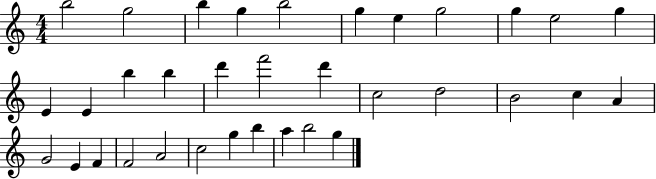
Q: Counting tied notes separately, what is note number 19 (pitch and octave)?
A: C5